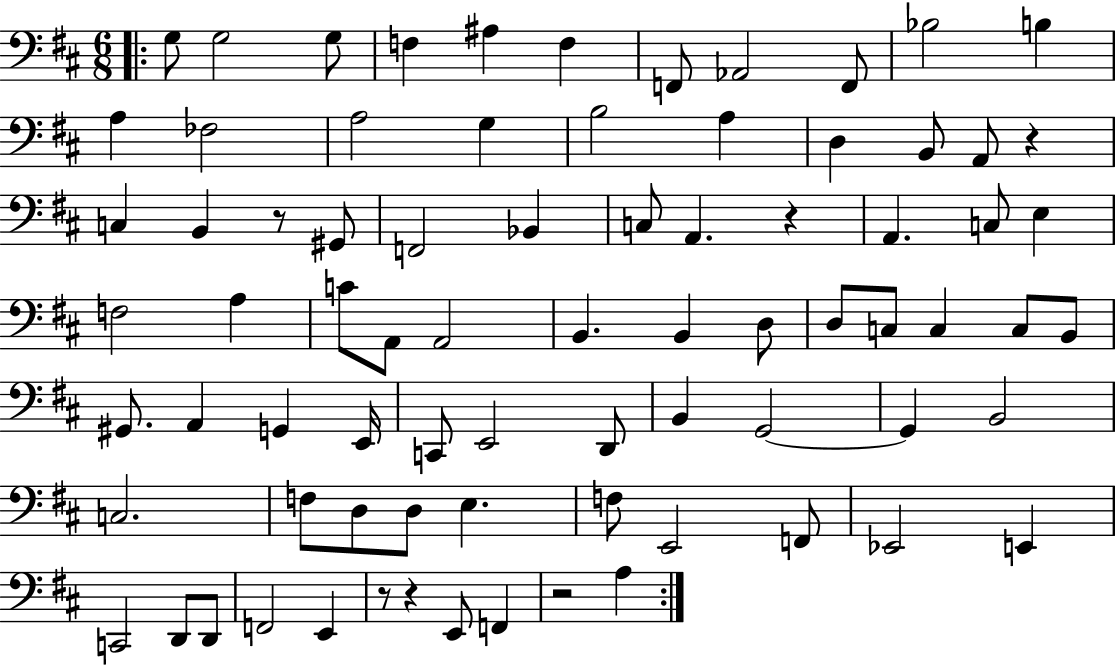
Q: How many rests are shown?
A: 6